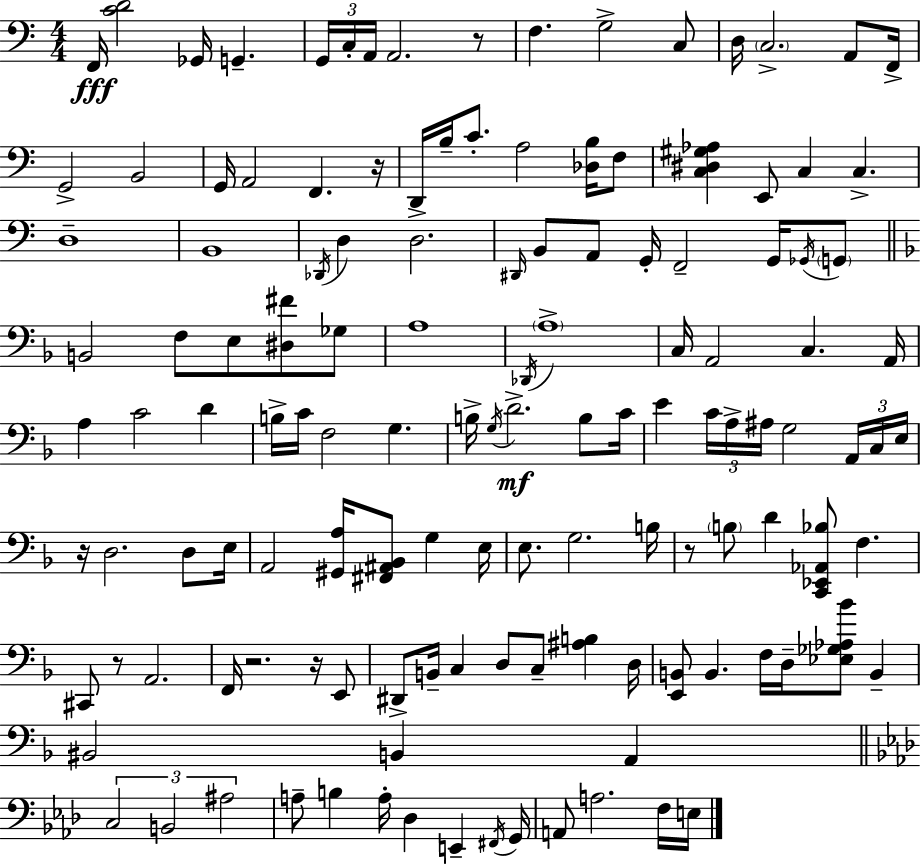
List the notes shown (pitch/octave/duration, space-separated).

F2/s [C4,D4]/h Gb2/s G2/q. 3(G2/s C3/s A2/s) A2/h. R/e F3/q. G3/h C3/e D3/s C3/h. A2/e F2/s G2/h B2/h G2/s A2/h F2/q. R/s D2/s B3/s C4/e. A3/h [Db3,B3]/s F3/e [C3,D#3,G#3,Ab3]/q E2/e C3/q C3/q. D3/w B2/w {Db2/s} D3/q D3/h. {D#2/s} B2/e A2/e G2/s F2/h G2/s {Gb2/s} G2/e B2/h F3/e E3/e [D#3,F#4]/e Gb3/e A3/w {Db2/s} A3/w C3/s A2/h C3/q. A2/s A3/q C4/h D4/q B3/s C4/s F3/h G3/q. B3/s {G3/s} D4/h. B3/e C4/s E4/q 3(C4/s A3/s A#3/s) G3/h 3(A2/s C3/s E3/s) R/s D3/h. D3/e E3/s A2/h [G#2,A3]/s [F#2,A#2,Bb2]/e G3/q E3/s E3/e. G3/h. B3/s R/e B3/e D4/q [C2,Eb2,Ab2,Bb3]/e F3/q. C#2/e R/e A2/h. F2/s R/h. R/s E2/e D#2/e B2/s C3/q D3/e C3/e [A#3,B3]/q D3/s [E2,B2]/e B2/q. F3/s D3/s [Eb3,Gb3,Ab3,Bb4]/e B2/q B#2/h B2/q A2/q 3(C3/h B2/h A#3/h) A3/e B3/q A3/s Db3/q E2/q {F#2/s} G2/s A2/e A3/h. F3/s E3/s